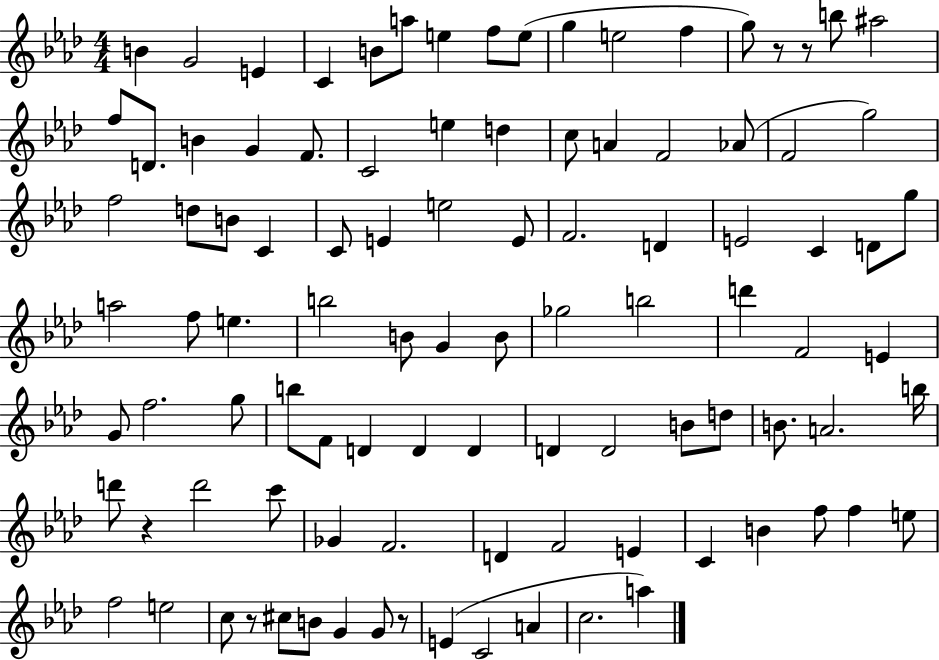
B4/q G4/h E4/q C4/q B4/e A5/e E5/q F5/e E5/e G5/q E5/h F5/q G5/e R/e R/e B5/e A#5/h F5/e D4/e. B4/q G4/q F4/e. C4/h E5/q D5/q C5/e A4/q F4/h Ab4/e F4/h G5/h F5/h D5/e B4/e C4/q C4/e E4/q E5/h E4/e F4/h. D4/q E4/h C4/q D4/e G5/e A5/h F5/e E5/q. B5/h B4/e G4/q B4/e Gb5/h B5/h D6/q F4/h E4/q G4/e F5/h. G5/e B5/e F4/e D4/q D4/q D4/q D4/q D4/h B4/e D5/e B4/e. A4/h. B5/s D6/e R/q D6/h C6/e Gb4/q F4/h. D4/q F4/h E4/q C4/q B4/q F5/e F5/q E5/e F5/h E5/h C5/e R/e C#5/e B4/e G4/q G4/e R/e E4/q C4/h A4/q C5/h. A5/q